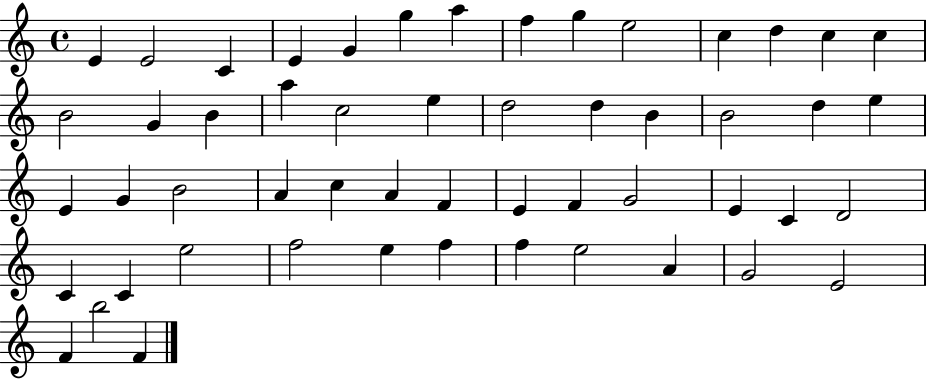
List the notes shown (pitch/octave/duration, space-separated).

E4/q E4/h C4/q E4/q G4/q G5/q A5/q F5/q G5/q E5/h C5/q D5/q C5/q C5/q B4/h G4/q B4/q A5/q C5/h E5/q D5/h D5/q B4/q B4/h D5/q E5/q E4/q G4/q B4/h A4/q C5/q A4/q F4/q E4/q F4/q G4/h E4/q C4/q D4/h C4/q C4/q E5/h F5/h E5/q F5/q F5/q E5/h A4/q G4/h E4/h F4/q B5/h F4/q